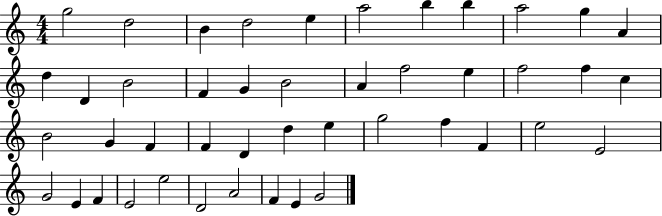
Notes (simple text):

G5/h D5/h B4/q D5/h E5/q A5/h B5/q B5/q A5/h G5/q A4/q D5/q D4/q B4/h F4/q G4/q B4/h A4/q F5/h E5/q F5/h F5/q C5/q B4/h G4/q F4/q F4/q D4/q D5/q E5/q G5/h F5/q F4/q E5/h E4/h G4/h E4/q F4/q E4/h E5/h D4/h A4/h F4/q E4/q G4/h